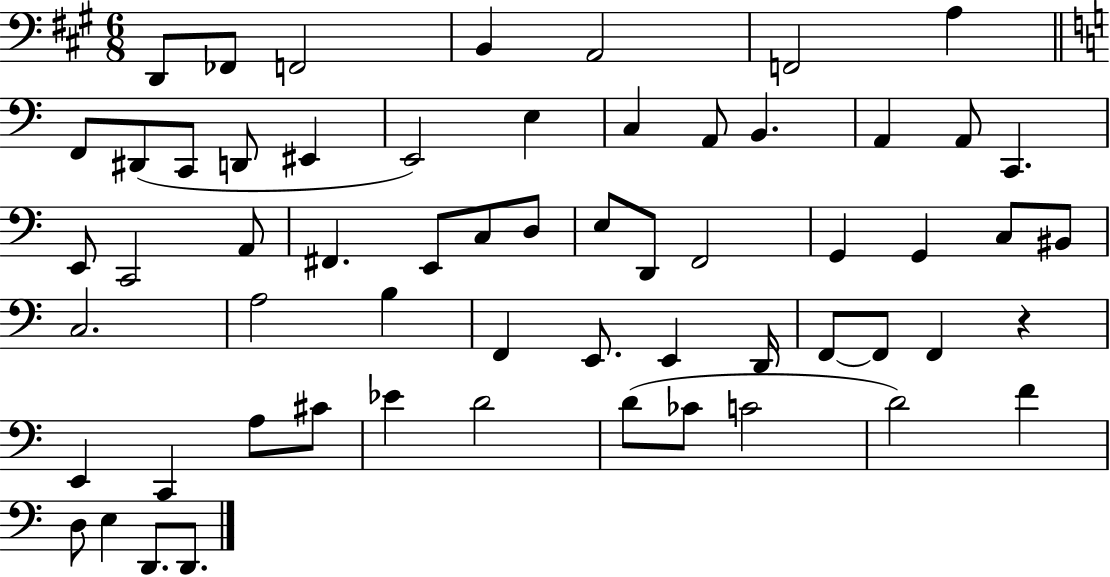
{
  \clef bass
  \numericTimeSignature
  \time 6/8
  \key a \major
  d,8 fes,8 f,2 | b,4 a,2 | f,2 a4 | \bar "||" \break \key c \major f,8 dis,8( c,8 d,8 eis,4 | e,2) e4 | c4 a,8 b,4. | a,4 a,8 c,4. | \break e,8 c,2 a,8 | fis,4. e,8 c8 d8 | e8 d,8 f,2 | g,4 g,4 c8 bis,8 | \break c2. | a2 b4 | f,4 e,8. e,4 d,16 | f,8~ f,8 f,4 r4 | \break e,4 c,4 a8 cis'8 | ees'4 d'2 | d'8( ces'8 c'2 | d'2) f'4 | \break d8 e4 d,8. d,8. | \bar "|."
}